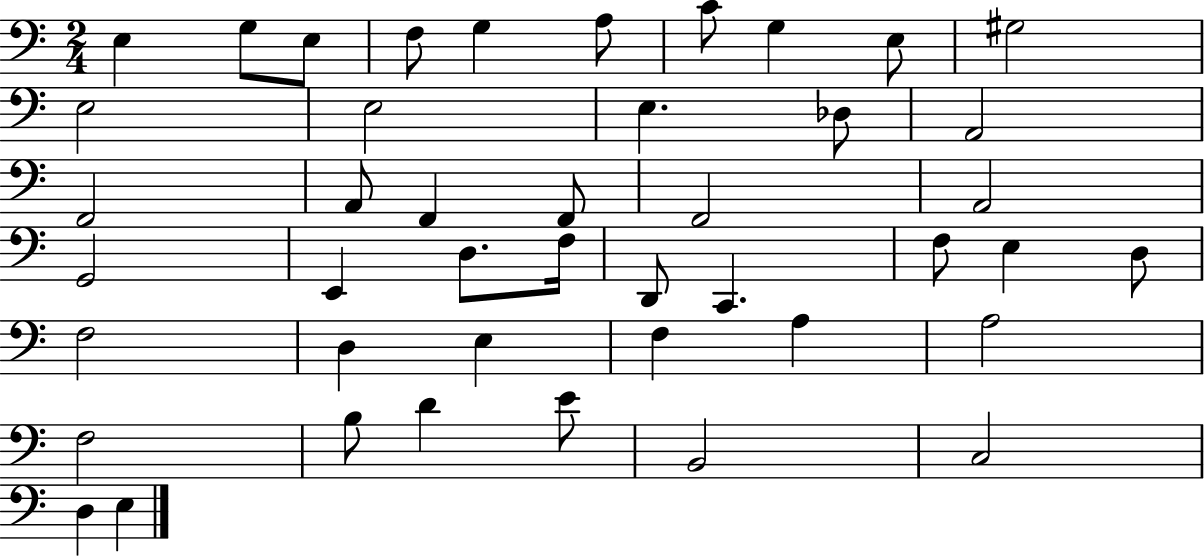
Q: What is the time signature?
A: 2/4